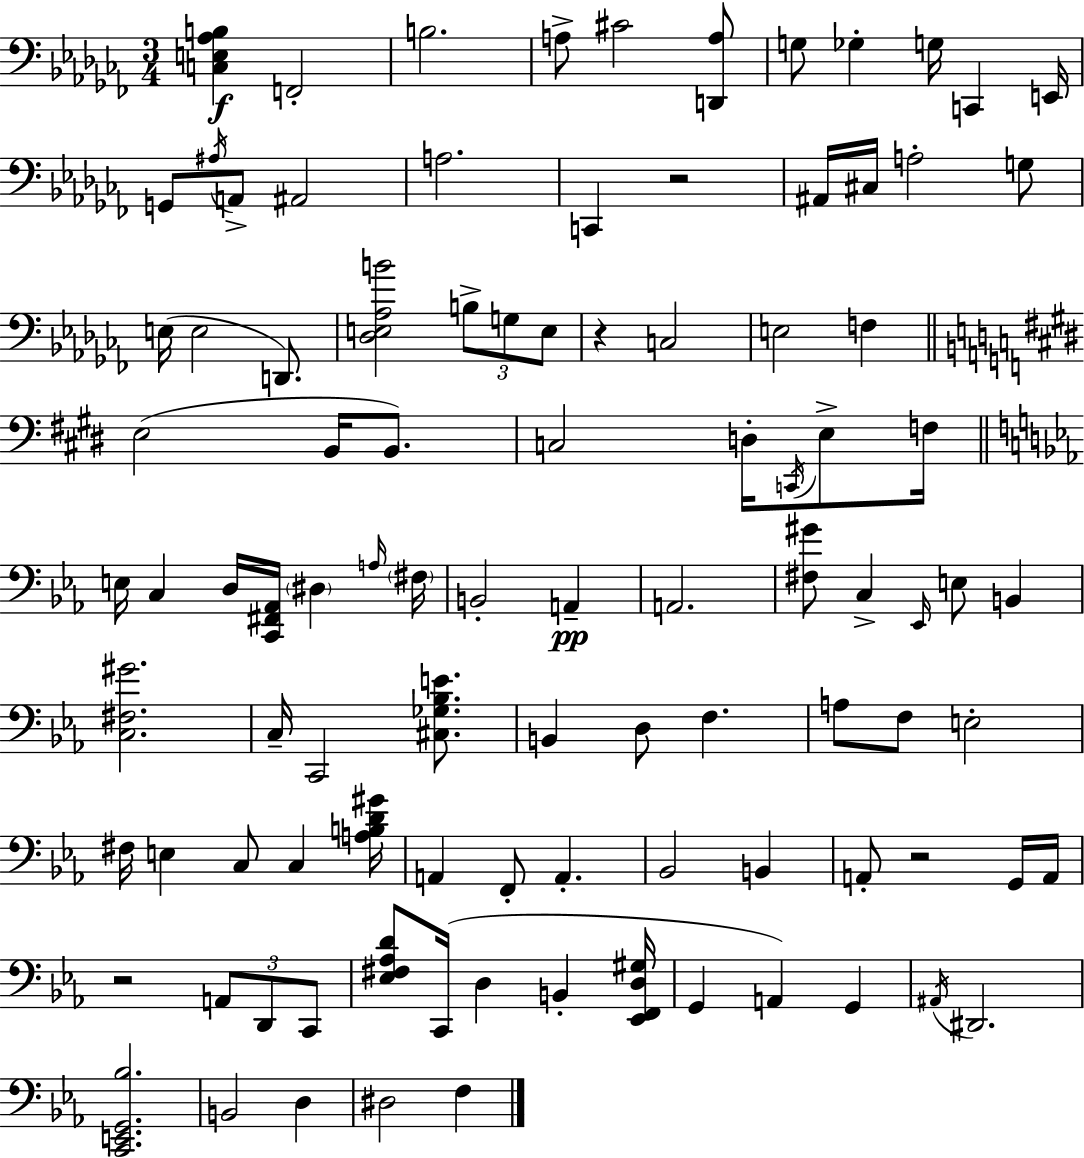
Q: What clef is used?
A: bass